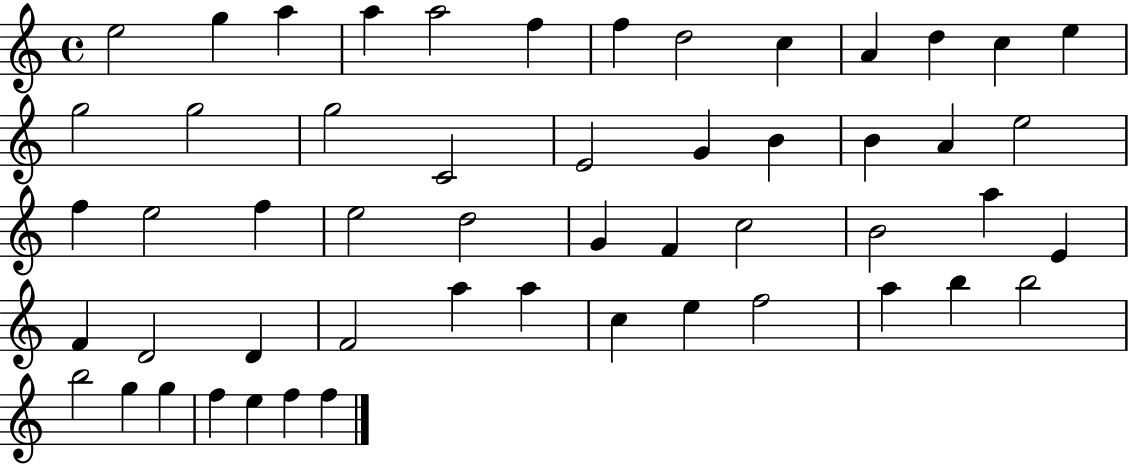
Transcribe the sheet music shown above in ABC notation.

X:1
T:
M:C
L:1/8
K:C
e4 g2 a2 | a2 a4 f2 | f2 d4 c2 | A2 d2 c2 e2 |
g4 g4 | g4 C4 | E4 G2 B2 | B2 A2 e4 |
f2 e4 f2 | e4 d4 | G2 F2 c4 | B4 a2 E2 |
F2 D4 D2 | F4 a2 a2 | c2 e2 f4 | a2 b2 b4 |
b4 g2 g2 | f2 e2 f2 f2 |]